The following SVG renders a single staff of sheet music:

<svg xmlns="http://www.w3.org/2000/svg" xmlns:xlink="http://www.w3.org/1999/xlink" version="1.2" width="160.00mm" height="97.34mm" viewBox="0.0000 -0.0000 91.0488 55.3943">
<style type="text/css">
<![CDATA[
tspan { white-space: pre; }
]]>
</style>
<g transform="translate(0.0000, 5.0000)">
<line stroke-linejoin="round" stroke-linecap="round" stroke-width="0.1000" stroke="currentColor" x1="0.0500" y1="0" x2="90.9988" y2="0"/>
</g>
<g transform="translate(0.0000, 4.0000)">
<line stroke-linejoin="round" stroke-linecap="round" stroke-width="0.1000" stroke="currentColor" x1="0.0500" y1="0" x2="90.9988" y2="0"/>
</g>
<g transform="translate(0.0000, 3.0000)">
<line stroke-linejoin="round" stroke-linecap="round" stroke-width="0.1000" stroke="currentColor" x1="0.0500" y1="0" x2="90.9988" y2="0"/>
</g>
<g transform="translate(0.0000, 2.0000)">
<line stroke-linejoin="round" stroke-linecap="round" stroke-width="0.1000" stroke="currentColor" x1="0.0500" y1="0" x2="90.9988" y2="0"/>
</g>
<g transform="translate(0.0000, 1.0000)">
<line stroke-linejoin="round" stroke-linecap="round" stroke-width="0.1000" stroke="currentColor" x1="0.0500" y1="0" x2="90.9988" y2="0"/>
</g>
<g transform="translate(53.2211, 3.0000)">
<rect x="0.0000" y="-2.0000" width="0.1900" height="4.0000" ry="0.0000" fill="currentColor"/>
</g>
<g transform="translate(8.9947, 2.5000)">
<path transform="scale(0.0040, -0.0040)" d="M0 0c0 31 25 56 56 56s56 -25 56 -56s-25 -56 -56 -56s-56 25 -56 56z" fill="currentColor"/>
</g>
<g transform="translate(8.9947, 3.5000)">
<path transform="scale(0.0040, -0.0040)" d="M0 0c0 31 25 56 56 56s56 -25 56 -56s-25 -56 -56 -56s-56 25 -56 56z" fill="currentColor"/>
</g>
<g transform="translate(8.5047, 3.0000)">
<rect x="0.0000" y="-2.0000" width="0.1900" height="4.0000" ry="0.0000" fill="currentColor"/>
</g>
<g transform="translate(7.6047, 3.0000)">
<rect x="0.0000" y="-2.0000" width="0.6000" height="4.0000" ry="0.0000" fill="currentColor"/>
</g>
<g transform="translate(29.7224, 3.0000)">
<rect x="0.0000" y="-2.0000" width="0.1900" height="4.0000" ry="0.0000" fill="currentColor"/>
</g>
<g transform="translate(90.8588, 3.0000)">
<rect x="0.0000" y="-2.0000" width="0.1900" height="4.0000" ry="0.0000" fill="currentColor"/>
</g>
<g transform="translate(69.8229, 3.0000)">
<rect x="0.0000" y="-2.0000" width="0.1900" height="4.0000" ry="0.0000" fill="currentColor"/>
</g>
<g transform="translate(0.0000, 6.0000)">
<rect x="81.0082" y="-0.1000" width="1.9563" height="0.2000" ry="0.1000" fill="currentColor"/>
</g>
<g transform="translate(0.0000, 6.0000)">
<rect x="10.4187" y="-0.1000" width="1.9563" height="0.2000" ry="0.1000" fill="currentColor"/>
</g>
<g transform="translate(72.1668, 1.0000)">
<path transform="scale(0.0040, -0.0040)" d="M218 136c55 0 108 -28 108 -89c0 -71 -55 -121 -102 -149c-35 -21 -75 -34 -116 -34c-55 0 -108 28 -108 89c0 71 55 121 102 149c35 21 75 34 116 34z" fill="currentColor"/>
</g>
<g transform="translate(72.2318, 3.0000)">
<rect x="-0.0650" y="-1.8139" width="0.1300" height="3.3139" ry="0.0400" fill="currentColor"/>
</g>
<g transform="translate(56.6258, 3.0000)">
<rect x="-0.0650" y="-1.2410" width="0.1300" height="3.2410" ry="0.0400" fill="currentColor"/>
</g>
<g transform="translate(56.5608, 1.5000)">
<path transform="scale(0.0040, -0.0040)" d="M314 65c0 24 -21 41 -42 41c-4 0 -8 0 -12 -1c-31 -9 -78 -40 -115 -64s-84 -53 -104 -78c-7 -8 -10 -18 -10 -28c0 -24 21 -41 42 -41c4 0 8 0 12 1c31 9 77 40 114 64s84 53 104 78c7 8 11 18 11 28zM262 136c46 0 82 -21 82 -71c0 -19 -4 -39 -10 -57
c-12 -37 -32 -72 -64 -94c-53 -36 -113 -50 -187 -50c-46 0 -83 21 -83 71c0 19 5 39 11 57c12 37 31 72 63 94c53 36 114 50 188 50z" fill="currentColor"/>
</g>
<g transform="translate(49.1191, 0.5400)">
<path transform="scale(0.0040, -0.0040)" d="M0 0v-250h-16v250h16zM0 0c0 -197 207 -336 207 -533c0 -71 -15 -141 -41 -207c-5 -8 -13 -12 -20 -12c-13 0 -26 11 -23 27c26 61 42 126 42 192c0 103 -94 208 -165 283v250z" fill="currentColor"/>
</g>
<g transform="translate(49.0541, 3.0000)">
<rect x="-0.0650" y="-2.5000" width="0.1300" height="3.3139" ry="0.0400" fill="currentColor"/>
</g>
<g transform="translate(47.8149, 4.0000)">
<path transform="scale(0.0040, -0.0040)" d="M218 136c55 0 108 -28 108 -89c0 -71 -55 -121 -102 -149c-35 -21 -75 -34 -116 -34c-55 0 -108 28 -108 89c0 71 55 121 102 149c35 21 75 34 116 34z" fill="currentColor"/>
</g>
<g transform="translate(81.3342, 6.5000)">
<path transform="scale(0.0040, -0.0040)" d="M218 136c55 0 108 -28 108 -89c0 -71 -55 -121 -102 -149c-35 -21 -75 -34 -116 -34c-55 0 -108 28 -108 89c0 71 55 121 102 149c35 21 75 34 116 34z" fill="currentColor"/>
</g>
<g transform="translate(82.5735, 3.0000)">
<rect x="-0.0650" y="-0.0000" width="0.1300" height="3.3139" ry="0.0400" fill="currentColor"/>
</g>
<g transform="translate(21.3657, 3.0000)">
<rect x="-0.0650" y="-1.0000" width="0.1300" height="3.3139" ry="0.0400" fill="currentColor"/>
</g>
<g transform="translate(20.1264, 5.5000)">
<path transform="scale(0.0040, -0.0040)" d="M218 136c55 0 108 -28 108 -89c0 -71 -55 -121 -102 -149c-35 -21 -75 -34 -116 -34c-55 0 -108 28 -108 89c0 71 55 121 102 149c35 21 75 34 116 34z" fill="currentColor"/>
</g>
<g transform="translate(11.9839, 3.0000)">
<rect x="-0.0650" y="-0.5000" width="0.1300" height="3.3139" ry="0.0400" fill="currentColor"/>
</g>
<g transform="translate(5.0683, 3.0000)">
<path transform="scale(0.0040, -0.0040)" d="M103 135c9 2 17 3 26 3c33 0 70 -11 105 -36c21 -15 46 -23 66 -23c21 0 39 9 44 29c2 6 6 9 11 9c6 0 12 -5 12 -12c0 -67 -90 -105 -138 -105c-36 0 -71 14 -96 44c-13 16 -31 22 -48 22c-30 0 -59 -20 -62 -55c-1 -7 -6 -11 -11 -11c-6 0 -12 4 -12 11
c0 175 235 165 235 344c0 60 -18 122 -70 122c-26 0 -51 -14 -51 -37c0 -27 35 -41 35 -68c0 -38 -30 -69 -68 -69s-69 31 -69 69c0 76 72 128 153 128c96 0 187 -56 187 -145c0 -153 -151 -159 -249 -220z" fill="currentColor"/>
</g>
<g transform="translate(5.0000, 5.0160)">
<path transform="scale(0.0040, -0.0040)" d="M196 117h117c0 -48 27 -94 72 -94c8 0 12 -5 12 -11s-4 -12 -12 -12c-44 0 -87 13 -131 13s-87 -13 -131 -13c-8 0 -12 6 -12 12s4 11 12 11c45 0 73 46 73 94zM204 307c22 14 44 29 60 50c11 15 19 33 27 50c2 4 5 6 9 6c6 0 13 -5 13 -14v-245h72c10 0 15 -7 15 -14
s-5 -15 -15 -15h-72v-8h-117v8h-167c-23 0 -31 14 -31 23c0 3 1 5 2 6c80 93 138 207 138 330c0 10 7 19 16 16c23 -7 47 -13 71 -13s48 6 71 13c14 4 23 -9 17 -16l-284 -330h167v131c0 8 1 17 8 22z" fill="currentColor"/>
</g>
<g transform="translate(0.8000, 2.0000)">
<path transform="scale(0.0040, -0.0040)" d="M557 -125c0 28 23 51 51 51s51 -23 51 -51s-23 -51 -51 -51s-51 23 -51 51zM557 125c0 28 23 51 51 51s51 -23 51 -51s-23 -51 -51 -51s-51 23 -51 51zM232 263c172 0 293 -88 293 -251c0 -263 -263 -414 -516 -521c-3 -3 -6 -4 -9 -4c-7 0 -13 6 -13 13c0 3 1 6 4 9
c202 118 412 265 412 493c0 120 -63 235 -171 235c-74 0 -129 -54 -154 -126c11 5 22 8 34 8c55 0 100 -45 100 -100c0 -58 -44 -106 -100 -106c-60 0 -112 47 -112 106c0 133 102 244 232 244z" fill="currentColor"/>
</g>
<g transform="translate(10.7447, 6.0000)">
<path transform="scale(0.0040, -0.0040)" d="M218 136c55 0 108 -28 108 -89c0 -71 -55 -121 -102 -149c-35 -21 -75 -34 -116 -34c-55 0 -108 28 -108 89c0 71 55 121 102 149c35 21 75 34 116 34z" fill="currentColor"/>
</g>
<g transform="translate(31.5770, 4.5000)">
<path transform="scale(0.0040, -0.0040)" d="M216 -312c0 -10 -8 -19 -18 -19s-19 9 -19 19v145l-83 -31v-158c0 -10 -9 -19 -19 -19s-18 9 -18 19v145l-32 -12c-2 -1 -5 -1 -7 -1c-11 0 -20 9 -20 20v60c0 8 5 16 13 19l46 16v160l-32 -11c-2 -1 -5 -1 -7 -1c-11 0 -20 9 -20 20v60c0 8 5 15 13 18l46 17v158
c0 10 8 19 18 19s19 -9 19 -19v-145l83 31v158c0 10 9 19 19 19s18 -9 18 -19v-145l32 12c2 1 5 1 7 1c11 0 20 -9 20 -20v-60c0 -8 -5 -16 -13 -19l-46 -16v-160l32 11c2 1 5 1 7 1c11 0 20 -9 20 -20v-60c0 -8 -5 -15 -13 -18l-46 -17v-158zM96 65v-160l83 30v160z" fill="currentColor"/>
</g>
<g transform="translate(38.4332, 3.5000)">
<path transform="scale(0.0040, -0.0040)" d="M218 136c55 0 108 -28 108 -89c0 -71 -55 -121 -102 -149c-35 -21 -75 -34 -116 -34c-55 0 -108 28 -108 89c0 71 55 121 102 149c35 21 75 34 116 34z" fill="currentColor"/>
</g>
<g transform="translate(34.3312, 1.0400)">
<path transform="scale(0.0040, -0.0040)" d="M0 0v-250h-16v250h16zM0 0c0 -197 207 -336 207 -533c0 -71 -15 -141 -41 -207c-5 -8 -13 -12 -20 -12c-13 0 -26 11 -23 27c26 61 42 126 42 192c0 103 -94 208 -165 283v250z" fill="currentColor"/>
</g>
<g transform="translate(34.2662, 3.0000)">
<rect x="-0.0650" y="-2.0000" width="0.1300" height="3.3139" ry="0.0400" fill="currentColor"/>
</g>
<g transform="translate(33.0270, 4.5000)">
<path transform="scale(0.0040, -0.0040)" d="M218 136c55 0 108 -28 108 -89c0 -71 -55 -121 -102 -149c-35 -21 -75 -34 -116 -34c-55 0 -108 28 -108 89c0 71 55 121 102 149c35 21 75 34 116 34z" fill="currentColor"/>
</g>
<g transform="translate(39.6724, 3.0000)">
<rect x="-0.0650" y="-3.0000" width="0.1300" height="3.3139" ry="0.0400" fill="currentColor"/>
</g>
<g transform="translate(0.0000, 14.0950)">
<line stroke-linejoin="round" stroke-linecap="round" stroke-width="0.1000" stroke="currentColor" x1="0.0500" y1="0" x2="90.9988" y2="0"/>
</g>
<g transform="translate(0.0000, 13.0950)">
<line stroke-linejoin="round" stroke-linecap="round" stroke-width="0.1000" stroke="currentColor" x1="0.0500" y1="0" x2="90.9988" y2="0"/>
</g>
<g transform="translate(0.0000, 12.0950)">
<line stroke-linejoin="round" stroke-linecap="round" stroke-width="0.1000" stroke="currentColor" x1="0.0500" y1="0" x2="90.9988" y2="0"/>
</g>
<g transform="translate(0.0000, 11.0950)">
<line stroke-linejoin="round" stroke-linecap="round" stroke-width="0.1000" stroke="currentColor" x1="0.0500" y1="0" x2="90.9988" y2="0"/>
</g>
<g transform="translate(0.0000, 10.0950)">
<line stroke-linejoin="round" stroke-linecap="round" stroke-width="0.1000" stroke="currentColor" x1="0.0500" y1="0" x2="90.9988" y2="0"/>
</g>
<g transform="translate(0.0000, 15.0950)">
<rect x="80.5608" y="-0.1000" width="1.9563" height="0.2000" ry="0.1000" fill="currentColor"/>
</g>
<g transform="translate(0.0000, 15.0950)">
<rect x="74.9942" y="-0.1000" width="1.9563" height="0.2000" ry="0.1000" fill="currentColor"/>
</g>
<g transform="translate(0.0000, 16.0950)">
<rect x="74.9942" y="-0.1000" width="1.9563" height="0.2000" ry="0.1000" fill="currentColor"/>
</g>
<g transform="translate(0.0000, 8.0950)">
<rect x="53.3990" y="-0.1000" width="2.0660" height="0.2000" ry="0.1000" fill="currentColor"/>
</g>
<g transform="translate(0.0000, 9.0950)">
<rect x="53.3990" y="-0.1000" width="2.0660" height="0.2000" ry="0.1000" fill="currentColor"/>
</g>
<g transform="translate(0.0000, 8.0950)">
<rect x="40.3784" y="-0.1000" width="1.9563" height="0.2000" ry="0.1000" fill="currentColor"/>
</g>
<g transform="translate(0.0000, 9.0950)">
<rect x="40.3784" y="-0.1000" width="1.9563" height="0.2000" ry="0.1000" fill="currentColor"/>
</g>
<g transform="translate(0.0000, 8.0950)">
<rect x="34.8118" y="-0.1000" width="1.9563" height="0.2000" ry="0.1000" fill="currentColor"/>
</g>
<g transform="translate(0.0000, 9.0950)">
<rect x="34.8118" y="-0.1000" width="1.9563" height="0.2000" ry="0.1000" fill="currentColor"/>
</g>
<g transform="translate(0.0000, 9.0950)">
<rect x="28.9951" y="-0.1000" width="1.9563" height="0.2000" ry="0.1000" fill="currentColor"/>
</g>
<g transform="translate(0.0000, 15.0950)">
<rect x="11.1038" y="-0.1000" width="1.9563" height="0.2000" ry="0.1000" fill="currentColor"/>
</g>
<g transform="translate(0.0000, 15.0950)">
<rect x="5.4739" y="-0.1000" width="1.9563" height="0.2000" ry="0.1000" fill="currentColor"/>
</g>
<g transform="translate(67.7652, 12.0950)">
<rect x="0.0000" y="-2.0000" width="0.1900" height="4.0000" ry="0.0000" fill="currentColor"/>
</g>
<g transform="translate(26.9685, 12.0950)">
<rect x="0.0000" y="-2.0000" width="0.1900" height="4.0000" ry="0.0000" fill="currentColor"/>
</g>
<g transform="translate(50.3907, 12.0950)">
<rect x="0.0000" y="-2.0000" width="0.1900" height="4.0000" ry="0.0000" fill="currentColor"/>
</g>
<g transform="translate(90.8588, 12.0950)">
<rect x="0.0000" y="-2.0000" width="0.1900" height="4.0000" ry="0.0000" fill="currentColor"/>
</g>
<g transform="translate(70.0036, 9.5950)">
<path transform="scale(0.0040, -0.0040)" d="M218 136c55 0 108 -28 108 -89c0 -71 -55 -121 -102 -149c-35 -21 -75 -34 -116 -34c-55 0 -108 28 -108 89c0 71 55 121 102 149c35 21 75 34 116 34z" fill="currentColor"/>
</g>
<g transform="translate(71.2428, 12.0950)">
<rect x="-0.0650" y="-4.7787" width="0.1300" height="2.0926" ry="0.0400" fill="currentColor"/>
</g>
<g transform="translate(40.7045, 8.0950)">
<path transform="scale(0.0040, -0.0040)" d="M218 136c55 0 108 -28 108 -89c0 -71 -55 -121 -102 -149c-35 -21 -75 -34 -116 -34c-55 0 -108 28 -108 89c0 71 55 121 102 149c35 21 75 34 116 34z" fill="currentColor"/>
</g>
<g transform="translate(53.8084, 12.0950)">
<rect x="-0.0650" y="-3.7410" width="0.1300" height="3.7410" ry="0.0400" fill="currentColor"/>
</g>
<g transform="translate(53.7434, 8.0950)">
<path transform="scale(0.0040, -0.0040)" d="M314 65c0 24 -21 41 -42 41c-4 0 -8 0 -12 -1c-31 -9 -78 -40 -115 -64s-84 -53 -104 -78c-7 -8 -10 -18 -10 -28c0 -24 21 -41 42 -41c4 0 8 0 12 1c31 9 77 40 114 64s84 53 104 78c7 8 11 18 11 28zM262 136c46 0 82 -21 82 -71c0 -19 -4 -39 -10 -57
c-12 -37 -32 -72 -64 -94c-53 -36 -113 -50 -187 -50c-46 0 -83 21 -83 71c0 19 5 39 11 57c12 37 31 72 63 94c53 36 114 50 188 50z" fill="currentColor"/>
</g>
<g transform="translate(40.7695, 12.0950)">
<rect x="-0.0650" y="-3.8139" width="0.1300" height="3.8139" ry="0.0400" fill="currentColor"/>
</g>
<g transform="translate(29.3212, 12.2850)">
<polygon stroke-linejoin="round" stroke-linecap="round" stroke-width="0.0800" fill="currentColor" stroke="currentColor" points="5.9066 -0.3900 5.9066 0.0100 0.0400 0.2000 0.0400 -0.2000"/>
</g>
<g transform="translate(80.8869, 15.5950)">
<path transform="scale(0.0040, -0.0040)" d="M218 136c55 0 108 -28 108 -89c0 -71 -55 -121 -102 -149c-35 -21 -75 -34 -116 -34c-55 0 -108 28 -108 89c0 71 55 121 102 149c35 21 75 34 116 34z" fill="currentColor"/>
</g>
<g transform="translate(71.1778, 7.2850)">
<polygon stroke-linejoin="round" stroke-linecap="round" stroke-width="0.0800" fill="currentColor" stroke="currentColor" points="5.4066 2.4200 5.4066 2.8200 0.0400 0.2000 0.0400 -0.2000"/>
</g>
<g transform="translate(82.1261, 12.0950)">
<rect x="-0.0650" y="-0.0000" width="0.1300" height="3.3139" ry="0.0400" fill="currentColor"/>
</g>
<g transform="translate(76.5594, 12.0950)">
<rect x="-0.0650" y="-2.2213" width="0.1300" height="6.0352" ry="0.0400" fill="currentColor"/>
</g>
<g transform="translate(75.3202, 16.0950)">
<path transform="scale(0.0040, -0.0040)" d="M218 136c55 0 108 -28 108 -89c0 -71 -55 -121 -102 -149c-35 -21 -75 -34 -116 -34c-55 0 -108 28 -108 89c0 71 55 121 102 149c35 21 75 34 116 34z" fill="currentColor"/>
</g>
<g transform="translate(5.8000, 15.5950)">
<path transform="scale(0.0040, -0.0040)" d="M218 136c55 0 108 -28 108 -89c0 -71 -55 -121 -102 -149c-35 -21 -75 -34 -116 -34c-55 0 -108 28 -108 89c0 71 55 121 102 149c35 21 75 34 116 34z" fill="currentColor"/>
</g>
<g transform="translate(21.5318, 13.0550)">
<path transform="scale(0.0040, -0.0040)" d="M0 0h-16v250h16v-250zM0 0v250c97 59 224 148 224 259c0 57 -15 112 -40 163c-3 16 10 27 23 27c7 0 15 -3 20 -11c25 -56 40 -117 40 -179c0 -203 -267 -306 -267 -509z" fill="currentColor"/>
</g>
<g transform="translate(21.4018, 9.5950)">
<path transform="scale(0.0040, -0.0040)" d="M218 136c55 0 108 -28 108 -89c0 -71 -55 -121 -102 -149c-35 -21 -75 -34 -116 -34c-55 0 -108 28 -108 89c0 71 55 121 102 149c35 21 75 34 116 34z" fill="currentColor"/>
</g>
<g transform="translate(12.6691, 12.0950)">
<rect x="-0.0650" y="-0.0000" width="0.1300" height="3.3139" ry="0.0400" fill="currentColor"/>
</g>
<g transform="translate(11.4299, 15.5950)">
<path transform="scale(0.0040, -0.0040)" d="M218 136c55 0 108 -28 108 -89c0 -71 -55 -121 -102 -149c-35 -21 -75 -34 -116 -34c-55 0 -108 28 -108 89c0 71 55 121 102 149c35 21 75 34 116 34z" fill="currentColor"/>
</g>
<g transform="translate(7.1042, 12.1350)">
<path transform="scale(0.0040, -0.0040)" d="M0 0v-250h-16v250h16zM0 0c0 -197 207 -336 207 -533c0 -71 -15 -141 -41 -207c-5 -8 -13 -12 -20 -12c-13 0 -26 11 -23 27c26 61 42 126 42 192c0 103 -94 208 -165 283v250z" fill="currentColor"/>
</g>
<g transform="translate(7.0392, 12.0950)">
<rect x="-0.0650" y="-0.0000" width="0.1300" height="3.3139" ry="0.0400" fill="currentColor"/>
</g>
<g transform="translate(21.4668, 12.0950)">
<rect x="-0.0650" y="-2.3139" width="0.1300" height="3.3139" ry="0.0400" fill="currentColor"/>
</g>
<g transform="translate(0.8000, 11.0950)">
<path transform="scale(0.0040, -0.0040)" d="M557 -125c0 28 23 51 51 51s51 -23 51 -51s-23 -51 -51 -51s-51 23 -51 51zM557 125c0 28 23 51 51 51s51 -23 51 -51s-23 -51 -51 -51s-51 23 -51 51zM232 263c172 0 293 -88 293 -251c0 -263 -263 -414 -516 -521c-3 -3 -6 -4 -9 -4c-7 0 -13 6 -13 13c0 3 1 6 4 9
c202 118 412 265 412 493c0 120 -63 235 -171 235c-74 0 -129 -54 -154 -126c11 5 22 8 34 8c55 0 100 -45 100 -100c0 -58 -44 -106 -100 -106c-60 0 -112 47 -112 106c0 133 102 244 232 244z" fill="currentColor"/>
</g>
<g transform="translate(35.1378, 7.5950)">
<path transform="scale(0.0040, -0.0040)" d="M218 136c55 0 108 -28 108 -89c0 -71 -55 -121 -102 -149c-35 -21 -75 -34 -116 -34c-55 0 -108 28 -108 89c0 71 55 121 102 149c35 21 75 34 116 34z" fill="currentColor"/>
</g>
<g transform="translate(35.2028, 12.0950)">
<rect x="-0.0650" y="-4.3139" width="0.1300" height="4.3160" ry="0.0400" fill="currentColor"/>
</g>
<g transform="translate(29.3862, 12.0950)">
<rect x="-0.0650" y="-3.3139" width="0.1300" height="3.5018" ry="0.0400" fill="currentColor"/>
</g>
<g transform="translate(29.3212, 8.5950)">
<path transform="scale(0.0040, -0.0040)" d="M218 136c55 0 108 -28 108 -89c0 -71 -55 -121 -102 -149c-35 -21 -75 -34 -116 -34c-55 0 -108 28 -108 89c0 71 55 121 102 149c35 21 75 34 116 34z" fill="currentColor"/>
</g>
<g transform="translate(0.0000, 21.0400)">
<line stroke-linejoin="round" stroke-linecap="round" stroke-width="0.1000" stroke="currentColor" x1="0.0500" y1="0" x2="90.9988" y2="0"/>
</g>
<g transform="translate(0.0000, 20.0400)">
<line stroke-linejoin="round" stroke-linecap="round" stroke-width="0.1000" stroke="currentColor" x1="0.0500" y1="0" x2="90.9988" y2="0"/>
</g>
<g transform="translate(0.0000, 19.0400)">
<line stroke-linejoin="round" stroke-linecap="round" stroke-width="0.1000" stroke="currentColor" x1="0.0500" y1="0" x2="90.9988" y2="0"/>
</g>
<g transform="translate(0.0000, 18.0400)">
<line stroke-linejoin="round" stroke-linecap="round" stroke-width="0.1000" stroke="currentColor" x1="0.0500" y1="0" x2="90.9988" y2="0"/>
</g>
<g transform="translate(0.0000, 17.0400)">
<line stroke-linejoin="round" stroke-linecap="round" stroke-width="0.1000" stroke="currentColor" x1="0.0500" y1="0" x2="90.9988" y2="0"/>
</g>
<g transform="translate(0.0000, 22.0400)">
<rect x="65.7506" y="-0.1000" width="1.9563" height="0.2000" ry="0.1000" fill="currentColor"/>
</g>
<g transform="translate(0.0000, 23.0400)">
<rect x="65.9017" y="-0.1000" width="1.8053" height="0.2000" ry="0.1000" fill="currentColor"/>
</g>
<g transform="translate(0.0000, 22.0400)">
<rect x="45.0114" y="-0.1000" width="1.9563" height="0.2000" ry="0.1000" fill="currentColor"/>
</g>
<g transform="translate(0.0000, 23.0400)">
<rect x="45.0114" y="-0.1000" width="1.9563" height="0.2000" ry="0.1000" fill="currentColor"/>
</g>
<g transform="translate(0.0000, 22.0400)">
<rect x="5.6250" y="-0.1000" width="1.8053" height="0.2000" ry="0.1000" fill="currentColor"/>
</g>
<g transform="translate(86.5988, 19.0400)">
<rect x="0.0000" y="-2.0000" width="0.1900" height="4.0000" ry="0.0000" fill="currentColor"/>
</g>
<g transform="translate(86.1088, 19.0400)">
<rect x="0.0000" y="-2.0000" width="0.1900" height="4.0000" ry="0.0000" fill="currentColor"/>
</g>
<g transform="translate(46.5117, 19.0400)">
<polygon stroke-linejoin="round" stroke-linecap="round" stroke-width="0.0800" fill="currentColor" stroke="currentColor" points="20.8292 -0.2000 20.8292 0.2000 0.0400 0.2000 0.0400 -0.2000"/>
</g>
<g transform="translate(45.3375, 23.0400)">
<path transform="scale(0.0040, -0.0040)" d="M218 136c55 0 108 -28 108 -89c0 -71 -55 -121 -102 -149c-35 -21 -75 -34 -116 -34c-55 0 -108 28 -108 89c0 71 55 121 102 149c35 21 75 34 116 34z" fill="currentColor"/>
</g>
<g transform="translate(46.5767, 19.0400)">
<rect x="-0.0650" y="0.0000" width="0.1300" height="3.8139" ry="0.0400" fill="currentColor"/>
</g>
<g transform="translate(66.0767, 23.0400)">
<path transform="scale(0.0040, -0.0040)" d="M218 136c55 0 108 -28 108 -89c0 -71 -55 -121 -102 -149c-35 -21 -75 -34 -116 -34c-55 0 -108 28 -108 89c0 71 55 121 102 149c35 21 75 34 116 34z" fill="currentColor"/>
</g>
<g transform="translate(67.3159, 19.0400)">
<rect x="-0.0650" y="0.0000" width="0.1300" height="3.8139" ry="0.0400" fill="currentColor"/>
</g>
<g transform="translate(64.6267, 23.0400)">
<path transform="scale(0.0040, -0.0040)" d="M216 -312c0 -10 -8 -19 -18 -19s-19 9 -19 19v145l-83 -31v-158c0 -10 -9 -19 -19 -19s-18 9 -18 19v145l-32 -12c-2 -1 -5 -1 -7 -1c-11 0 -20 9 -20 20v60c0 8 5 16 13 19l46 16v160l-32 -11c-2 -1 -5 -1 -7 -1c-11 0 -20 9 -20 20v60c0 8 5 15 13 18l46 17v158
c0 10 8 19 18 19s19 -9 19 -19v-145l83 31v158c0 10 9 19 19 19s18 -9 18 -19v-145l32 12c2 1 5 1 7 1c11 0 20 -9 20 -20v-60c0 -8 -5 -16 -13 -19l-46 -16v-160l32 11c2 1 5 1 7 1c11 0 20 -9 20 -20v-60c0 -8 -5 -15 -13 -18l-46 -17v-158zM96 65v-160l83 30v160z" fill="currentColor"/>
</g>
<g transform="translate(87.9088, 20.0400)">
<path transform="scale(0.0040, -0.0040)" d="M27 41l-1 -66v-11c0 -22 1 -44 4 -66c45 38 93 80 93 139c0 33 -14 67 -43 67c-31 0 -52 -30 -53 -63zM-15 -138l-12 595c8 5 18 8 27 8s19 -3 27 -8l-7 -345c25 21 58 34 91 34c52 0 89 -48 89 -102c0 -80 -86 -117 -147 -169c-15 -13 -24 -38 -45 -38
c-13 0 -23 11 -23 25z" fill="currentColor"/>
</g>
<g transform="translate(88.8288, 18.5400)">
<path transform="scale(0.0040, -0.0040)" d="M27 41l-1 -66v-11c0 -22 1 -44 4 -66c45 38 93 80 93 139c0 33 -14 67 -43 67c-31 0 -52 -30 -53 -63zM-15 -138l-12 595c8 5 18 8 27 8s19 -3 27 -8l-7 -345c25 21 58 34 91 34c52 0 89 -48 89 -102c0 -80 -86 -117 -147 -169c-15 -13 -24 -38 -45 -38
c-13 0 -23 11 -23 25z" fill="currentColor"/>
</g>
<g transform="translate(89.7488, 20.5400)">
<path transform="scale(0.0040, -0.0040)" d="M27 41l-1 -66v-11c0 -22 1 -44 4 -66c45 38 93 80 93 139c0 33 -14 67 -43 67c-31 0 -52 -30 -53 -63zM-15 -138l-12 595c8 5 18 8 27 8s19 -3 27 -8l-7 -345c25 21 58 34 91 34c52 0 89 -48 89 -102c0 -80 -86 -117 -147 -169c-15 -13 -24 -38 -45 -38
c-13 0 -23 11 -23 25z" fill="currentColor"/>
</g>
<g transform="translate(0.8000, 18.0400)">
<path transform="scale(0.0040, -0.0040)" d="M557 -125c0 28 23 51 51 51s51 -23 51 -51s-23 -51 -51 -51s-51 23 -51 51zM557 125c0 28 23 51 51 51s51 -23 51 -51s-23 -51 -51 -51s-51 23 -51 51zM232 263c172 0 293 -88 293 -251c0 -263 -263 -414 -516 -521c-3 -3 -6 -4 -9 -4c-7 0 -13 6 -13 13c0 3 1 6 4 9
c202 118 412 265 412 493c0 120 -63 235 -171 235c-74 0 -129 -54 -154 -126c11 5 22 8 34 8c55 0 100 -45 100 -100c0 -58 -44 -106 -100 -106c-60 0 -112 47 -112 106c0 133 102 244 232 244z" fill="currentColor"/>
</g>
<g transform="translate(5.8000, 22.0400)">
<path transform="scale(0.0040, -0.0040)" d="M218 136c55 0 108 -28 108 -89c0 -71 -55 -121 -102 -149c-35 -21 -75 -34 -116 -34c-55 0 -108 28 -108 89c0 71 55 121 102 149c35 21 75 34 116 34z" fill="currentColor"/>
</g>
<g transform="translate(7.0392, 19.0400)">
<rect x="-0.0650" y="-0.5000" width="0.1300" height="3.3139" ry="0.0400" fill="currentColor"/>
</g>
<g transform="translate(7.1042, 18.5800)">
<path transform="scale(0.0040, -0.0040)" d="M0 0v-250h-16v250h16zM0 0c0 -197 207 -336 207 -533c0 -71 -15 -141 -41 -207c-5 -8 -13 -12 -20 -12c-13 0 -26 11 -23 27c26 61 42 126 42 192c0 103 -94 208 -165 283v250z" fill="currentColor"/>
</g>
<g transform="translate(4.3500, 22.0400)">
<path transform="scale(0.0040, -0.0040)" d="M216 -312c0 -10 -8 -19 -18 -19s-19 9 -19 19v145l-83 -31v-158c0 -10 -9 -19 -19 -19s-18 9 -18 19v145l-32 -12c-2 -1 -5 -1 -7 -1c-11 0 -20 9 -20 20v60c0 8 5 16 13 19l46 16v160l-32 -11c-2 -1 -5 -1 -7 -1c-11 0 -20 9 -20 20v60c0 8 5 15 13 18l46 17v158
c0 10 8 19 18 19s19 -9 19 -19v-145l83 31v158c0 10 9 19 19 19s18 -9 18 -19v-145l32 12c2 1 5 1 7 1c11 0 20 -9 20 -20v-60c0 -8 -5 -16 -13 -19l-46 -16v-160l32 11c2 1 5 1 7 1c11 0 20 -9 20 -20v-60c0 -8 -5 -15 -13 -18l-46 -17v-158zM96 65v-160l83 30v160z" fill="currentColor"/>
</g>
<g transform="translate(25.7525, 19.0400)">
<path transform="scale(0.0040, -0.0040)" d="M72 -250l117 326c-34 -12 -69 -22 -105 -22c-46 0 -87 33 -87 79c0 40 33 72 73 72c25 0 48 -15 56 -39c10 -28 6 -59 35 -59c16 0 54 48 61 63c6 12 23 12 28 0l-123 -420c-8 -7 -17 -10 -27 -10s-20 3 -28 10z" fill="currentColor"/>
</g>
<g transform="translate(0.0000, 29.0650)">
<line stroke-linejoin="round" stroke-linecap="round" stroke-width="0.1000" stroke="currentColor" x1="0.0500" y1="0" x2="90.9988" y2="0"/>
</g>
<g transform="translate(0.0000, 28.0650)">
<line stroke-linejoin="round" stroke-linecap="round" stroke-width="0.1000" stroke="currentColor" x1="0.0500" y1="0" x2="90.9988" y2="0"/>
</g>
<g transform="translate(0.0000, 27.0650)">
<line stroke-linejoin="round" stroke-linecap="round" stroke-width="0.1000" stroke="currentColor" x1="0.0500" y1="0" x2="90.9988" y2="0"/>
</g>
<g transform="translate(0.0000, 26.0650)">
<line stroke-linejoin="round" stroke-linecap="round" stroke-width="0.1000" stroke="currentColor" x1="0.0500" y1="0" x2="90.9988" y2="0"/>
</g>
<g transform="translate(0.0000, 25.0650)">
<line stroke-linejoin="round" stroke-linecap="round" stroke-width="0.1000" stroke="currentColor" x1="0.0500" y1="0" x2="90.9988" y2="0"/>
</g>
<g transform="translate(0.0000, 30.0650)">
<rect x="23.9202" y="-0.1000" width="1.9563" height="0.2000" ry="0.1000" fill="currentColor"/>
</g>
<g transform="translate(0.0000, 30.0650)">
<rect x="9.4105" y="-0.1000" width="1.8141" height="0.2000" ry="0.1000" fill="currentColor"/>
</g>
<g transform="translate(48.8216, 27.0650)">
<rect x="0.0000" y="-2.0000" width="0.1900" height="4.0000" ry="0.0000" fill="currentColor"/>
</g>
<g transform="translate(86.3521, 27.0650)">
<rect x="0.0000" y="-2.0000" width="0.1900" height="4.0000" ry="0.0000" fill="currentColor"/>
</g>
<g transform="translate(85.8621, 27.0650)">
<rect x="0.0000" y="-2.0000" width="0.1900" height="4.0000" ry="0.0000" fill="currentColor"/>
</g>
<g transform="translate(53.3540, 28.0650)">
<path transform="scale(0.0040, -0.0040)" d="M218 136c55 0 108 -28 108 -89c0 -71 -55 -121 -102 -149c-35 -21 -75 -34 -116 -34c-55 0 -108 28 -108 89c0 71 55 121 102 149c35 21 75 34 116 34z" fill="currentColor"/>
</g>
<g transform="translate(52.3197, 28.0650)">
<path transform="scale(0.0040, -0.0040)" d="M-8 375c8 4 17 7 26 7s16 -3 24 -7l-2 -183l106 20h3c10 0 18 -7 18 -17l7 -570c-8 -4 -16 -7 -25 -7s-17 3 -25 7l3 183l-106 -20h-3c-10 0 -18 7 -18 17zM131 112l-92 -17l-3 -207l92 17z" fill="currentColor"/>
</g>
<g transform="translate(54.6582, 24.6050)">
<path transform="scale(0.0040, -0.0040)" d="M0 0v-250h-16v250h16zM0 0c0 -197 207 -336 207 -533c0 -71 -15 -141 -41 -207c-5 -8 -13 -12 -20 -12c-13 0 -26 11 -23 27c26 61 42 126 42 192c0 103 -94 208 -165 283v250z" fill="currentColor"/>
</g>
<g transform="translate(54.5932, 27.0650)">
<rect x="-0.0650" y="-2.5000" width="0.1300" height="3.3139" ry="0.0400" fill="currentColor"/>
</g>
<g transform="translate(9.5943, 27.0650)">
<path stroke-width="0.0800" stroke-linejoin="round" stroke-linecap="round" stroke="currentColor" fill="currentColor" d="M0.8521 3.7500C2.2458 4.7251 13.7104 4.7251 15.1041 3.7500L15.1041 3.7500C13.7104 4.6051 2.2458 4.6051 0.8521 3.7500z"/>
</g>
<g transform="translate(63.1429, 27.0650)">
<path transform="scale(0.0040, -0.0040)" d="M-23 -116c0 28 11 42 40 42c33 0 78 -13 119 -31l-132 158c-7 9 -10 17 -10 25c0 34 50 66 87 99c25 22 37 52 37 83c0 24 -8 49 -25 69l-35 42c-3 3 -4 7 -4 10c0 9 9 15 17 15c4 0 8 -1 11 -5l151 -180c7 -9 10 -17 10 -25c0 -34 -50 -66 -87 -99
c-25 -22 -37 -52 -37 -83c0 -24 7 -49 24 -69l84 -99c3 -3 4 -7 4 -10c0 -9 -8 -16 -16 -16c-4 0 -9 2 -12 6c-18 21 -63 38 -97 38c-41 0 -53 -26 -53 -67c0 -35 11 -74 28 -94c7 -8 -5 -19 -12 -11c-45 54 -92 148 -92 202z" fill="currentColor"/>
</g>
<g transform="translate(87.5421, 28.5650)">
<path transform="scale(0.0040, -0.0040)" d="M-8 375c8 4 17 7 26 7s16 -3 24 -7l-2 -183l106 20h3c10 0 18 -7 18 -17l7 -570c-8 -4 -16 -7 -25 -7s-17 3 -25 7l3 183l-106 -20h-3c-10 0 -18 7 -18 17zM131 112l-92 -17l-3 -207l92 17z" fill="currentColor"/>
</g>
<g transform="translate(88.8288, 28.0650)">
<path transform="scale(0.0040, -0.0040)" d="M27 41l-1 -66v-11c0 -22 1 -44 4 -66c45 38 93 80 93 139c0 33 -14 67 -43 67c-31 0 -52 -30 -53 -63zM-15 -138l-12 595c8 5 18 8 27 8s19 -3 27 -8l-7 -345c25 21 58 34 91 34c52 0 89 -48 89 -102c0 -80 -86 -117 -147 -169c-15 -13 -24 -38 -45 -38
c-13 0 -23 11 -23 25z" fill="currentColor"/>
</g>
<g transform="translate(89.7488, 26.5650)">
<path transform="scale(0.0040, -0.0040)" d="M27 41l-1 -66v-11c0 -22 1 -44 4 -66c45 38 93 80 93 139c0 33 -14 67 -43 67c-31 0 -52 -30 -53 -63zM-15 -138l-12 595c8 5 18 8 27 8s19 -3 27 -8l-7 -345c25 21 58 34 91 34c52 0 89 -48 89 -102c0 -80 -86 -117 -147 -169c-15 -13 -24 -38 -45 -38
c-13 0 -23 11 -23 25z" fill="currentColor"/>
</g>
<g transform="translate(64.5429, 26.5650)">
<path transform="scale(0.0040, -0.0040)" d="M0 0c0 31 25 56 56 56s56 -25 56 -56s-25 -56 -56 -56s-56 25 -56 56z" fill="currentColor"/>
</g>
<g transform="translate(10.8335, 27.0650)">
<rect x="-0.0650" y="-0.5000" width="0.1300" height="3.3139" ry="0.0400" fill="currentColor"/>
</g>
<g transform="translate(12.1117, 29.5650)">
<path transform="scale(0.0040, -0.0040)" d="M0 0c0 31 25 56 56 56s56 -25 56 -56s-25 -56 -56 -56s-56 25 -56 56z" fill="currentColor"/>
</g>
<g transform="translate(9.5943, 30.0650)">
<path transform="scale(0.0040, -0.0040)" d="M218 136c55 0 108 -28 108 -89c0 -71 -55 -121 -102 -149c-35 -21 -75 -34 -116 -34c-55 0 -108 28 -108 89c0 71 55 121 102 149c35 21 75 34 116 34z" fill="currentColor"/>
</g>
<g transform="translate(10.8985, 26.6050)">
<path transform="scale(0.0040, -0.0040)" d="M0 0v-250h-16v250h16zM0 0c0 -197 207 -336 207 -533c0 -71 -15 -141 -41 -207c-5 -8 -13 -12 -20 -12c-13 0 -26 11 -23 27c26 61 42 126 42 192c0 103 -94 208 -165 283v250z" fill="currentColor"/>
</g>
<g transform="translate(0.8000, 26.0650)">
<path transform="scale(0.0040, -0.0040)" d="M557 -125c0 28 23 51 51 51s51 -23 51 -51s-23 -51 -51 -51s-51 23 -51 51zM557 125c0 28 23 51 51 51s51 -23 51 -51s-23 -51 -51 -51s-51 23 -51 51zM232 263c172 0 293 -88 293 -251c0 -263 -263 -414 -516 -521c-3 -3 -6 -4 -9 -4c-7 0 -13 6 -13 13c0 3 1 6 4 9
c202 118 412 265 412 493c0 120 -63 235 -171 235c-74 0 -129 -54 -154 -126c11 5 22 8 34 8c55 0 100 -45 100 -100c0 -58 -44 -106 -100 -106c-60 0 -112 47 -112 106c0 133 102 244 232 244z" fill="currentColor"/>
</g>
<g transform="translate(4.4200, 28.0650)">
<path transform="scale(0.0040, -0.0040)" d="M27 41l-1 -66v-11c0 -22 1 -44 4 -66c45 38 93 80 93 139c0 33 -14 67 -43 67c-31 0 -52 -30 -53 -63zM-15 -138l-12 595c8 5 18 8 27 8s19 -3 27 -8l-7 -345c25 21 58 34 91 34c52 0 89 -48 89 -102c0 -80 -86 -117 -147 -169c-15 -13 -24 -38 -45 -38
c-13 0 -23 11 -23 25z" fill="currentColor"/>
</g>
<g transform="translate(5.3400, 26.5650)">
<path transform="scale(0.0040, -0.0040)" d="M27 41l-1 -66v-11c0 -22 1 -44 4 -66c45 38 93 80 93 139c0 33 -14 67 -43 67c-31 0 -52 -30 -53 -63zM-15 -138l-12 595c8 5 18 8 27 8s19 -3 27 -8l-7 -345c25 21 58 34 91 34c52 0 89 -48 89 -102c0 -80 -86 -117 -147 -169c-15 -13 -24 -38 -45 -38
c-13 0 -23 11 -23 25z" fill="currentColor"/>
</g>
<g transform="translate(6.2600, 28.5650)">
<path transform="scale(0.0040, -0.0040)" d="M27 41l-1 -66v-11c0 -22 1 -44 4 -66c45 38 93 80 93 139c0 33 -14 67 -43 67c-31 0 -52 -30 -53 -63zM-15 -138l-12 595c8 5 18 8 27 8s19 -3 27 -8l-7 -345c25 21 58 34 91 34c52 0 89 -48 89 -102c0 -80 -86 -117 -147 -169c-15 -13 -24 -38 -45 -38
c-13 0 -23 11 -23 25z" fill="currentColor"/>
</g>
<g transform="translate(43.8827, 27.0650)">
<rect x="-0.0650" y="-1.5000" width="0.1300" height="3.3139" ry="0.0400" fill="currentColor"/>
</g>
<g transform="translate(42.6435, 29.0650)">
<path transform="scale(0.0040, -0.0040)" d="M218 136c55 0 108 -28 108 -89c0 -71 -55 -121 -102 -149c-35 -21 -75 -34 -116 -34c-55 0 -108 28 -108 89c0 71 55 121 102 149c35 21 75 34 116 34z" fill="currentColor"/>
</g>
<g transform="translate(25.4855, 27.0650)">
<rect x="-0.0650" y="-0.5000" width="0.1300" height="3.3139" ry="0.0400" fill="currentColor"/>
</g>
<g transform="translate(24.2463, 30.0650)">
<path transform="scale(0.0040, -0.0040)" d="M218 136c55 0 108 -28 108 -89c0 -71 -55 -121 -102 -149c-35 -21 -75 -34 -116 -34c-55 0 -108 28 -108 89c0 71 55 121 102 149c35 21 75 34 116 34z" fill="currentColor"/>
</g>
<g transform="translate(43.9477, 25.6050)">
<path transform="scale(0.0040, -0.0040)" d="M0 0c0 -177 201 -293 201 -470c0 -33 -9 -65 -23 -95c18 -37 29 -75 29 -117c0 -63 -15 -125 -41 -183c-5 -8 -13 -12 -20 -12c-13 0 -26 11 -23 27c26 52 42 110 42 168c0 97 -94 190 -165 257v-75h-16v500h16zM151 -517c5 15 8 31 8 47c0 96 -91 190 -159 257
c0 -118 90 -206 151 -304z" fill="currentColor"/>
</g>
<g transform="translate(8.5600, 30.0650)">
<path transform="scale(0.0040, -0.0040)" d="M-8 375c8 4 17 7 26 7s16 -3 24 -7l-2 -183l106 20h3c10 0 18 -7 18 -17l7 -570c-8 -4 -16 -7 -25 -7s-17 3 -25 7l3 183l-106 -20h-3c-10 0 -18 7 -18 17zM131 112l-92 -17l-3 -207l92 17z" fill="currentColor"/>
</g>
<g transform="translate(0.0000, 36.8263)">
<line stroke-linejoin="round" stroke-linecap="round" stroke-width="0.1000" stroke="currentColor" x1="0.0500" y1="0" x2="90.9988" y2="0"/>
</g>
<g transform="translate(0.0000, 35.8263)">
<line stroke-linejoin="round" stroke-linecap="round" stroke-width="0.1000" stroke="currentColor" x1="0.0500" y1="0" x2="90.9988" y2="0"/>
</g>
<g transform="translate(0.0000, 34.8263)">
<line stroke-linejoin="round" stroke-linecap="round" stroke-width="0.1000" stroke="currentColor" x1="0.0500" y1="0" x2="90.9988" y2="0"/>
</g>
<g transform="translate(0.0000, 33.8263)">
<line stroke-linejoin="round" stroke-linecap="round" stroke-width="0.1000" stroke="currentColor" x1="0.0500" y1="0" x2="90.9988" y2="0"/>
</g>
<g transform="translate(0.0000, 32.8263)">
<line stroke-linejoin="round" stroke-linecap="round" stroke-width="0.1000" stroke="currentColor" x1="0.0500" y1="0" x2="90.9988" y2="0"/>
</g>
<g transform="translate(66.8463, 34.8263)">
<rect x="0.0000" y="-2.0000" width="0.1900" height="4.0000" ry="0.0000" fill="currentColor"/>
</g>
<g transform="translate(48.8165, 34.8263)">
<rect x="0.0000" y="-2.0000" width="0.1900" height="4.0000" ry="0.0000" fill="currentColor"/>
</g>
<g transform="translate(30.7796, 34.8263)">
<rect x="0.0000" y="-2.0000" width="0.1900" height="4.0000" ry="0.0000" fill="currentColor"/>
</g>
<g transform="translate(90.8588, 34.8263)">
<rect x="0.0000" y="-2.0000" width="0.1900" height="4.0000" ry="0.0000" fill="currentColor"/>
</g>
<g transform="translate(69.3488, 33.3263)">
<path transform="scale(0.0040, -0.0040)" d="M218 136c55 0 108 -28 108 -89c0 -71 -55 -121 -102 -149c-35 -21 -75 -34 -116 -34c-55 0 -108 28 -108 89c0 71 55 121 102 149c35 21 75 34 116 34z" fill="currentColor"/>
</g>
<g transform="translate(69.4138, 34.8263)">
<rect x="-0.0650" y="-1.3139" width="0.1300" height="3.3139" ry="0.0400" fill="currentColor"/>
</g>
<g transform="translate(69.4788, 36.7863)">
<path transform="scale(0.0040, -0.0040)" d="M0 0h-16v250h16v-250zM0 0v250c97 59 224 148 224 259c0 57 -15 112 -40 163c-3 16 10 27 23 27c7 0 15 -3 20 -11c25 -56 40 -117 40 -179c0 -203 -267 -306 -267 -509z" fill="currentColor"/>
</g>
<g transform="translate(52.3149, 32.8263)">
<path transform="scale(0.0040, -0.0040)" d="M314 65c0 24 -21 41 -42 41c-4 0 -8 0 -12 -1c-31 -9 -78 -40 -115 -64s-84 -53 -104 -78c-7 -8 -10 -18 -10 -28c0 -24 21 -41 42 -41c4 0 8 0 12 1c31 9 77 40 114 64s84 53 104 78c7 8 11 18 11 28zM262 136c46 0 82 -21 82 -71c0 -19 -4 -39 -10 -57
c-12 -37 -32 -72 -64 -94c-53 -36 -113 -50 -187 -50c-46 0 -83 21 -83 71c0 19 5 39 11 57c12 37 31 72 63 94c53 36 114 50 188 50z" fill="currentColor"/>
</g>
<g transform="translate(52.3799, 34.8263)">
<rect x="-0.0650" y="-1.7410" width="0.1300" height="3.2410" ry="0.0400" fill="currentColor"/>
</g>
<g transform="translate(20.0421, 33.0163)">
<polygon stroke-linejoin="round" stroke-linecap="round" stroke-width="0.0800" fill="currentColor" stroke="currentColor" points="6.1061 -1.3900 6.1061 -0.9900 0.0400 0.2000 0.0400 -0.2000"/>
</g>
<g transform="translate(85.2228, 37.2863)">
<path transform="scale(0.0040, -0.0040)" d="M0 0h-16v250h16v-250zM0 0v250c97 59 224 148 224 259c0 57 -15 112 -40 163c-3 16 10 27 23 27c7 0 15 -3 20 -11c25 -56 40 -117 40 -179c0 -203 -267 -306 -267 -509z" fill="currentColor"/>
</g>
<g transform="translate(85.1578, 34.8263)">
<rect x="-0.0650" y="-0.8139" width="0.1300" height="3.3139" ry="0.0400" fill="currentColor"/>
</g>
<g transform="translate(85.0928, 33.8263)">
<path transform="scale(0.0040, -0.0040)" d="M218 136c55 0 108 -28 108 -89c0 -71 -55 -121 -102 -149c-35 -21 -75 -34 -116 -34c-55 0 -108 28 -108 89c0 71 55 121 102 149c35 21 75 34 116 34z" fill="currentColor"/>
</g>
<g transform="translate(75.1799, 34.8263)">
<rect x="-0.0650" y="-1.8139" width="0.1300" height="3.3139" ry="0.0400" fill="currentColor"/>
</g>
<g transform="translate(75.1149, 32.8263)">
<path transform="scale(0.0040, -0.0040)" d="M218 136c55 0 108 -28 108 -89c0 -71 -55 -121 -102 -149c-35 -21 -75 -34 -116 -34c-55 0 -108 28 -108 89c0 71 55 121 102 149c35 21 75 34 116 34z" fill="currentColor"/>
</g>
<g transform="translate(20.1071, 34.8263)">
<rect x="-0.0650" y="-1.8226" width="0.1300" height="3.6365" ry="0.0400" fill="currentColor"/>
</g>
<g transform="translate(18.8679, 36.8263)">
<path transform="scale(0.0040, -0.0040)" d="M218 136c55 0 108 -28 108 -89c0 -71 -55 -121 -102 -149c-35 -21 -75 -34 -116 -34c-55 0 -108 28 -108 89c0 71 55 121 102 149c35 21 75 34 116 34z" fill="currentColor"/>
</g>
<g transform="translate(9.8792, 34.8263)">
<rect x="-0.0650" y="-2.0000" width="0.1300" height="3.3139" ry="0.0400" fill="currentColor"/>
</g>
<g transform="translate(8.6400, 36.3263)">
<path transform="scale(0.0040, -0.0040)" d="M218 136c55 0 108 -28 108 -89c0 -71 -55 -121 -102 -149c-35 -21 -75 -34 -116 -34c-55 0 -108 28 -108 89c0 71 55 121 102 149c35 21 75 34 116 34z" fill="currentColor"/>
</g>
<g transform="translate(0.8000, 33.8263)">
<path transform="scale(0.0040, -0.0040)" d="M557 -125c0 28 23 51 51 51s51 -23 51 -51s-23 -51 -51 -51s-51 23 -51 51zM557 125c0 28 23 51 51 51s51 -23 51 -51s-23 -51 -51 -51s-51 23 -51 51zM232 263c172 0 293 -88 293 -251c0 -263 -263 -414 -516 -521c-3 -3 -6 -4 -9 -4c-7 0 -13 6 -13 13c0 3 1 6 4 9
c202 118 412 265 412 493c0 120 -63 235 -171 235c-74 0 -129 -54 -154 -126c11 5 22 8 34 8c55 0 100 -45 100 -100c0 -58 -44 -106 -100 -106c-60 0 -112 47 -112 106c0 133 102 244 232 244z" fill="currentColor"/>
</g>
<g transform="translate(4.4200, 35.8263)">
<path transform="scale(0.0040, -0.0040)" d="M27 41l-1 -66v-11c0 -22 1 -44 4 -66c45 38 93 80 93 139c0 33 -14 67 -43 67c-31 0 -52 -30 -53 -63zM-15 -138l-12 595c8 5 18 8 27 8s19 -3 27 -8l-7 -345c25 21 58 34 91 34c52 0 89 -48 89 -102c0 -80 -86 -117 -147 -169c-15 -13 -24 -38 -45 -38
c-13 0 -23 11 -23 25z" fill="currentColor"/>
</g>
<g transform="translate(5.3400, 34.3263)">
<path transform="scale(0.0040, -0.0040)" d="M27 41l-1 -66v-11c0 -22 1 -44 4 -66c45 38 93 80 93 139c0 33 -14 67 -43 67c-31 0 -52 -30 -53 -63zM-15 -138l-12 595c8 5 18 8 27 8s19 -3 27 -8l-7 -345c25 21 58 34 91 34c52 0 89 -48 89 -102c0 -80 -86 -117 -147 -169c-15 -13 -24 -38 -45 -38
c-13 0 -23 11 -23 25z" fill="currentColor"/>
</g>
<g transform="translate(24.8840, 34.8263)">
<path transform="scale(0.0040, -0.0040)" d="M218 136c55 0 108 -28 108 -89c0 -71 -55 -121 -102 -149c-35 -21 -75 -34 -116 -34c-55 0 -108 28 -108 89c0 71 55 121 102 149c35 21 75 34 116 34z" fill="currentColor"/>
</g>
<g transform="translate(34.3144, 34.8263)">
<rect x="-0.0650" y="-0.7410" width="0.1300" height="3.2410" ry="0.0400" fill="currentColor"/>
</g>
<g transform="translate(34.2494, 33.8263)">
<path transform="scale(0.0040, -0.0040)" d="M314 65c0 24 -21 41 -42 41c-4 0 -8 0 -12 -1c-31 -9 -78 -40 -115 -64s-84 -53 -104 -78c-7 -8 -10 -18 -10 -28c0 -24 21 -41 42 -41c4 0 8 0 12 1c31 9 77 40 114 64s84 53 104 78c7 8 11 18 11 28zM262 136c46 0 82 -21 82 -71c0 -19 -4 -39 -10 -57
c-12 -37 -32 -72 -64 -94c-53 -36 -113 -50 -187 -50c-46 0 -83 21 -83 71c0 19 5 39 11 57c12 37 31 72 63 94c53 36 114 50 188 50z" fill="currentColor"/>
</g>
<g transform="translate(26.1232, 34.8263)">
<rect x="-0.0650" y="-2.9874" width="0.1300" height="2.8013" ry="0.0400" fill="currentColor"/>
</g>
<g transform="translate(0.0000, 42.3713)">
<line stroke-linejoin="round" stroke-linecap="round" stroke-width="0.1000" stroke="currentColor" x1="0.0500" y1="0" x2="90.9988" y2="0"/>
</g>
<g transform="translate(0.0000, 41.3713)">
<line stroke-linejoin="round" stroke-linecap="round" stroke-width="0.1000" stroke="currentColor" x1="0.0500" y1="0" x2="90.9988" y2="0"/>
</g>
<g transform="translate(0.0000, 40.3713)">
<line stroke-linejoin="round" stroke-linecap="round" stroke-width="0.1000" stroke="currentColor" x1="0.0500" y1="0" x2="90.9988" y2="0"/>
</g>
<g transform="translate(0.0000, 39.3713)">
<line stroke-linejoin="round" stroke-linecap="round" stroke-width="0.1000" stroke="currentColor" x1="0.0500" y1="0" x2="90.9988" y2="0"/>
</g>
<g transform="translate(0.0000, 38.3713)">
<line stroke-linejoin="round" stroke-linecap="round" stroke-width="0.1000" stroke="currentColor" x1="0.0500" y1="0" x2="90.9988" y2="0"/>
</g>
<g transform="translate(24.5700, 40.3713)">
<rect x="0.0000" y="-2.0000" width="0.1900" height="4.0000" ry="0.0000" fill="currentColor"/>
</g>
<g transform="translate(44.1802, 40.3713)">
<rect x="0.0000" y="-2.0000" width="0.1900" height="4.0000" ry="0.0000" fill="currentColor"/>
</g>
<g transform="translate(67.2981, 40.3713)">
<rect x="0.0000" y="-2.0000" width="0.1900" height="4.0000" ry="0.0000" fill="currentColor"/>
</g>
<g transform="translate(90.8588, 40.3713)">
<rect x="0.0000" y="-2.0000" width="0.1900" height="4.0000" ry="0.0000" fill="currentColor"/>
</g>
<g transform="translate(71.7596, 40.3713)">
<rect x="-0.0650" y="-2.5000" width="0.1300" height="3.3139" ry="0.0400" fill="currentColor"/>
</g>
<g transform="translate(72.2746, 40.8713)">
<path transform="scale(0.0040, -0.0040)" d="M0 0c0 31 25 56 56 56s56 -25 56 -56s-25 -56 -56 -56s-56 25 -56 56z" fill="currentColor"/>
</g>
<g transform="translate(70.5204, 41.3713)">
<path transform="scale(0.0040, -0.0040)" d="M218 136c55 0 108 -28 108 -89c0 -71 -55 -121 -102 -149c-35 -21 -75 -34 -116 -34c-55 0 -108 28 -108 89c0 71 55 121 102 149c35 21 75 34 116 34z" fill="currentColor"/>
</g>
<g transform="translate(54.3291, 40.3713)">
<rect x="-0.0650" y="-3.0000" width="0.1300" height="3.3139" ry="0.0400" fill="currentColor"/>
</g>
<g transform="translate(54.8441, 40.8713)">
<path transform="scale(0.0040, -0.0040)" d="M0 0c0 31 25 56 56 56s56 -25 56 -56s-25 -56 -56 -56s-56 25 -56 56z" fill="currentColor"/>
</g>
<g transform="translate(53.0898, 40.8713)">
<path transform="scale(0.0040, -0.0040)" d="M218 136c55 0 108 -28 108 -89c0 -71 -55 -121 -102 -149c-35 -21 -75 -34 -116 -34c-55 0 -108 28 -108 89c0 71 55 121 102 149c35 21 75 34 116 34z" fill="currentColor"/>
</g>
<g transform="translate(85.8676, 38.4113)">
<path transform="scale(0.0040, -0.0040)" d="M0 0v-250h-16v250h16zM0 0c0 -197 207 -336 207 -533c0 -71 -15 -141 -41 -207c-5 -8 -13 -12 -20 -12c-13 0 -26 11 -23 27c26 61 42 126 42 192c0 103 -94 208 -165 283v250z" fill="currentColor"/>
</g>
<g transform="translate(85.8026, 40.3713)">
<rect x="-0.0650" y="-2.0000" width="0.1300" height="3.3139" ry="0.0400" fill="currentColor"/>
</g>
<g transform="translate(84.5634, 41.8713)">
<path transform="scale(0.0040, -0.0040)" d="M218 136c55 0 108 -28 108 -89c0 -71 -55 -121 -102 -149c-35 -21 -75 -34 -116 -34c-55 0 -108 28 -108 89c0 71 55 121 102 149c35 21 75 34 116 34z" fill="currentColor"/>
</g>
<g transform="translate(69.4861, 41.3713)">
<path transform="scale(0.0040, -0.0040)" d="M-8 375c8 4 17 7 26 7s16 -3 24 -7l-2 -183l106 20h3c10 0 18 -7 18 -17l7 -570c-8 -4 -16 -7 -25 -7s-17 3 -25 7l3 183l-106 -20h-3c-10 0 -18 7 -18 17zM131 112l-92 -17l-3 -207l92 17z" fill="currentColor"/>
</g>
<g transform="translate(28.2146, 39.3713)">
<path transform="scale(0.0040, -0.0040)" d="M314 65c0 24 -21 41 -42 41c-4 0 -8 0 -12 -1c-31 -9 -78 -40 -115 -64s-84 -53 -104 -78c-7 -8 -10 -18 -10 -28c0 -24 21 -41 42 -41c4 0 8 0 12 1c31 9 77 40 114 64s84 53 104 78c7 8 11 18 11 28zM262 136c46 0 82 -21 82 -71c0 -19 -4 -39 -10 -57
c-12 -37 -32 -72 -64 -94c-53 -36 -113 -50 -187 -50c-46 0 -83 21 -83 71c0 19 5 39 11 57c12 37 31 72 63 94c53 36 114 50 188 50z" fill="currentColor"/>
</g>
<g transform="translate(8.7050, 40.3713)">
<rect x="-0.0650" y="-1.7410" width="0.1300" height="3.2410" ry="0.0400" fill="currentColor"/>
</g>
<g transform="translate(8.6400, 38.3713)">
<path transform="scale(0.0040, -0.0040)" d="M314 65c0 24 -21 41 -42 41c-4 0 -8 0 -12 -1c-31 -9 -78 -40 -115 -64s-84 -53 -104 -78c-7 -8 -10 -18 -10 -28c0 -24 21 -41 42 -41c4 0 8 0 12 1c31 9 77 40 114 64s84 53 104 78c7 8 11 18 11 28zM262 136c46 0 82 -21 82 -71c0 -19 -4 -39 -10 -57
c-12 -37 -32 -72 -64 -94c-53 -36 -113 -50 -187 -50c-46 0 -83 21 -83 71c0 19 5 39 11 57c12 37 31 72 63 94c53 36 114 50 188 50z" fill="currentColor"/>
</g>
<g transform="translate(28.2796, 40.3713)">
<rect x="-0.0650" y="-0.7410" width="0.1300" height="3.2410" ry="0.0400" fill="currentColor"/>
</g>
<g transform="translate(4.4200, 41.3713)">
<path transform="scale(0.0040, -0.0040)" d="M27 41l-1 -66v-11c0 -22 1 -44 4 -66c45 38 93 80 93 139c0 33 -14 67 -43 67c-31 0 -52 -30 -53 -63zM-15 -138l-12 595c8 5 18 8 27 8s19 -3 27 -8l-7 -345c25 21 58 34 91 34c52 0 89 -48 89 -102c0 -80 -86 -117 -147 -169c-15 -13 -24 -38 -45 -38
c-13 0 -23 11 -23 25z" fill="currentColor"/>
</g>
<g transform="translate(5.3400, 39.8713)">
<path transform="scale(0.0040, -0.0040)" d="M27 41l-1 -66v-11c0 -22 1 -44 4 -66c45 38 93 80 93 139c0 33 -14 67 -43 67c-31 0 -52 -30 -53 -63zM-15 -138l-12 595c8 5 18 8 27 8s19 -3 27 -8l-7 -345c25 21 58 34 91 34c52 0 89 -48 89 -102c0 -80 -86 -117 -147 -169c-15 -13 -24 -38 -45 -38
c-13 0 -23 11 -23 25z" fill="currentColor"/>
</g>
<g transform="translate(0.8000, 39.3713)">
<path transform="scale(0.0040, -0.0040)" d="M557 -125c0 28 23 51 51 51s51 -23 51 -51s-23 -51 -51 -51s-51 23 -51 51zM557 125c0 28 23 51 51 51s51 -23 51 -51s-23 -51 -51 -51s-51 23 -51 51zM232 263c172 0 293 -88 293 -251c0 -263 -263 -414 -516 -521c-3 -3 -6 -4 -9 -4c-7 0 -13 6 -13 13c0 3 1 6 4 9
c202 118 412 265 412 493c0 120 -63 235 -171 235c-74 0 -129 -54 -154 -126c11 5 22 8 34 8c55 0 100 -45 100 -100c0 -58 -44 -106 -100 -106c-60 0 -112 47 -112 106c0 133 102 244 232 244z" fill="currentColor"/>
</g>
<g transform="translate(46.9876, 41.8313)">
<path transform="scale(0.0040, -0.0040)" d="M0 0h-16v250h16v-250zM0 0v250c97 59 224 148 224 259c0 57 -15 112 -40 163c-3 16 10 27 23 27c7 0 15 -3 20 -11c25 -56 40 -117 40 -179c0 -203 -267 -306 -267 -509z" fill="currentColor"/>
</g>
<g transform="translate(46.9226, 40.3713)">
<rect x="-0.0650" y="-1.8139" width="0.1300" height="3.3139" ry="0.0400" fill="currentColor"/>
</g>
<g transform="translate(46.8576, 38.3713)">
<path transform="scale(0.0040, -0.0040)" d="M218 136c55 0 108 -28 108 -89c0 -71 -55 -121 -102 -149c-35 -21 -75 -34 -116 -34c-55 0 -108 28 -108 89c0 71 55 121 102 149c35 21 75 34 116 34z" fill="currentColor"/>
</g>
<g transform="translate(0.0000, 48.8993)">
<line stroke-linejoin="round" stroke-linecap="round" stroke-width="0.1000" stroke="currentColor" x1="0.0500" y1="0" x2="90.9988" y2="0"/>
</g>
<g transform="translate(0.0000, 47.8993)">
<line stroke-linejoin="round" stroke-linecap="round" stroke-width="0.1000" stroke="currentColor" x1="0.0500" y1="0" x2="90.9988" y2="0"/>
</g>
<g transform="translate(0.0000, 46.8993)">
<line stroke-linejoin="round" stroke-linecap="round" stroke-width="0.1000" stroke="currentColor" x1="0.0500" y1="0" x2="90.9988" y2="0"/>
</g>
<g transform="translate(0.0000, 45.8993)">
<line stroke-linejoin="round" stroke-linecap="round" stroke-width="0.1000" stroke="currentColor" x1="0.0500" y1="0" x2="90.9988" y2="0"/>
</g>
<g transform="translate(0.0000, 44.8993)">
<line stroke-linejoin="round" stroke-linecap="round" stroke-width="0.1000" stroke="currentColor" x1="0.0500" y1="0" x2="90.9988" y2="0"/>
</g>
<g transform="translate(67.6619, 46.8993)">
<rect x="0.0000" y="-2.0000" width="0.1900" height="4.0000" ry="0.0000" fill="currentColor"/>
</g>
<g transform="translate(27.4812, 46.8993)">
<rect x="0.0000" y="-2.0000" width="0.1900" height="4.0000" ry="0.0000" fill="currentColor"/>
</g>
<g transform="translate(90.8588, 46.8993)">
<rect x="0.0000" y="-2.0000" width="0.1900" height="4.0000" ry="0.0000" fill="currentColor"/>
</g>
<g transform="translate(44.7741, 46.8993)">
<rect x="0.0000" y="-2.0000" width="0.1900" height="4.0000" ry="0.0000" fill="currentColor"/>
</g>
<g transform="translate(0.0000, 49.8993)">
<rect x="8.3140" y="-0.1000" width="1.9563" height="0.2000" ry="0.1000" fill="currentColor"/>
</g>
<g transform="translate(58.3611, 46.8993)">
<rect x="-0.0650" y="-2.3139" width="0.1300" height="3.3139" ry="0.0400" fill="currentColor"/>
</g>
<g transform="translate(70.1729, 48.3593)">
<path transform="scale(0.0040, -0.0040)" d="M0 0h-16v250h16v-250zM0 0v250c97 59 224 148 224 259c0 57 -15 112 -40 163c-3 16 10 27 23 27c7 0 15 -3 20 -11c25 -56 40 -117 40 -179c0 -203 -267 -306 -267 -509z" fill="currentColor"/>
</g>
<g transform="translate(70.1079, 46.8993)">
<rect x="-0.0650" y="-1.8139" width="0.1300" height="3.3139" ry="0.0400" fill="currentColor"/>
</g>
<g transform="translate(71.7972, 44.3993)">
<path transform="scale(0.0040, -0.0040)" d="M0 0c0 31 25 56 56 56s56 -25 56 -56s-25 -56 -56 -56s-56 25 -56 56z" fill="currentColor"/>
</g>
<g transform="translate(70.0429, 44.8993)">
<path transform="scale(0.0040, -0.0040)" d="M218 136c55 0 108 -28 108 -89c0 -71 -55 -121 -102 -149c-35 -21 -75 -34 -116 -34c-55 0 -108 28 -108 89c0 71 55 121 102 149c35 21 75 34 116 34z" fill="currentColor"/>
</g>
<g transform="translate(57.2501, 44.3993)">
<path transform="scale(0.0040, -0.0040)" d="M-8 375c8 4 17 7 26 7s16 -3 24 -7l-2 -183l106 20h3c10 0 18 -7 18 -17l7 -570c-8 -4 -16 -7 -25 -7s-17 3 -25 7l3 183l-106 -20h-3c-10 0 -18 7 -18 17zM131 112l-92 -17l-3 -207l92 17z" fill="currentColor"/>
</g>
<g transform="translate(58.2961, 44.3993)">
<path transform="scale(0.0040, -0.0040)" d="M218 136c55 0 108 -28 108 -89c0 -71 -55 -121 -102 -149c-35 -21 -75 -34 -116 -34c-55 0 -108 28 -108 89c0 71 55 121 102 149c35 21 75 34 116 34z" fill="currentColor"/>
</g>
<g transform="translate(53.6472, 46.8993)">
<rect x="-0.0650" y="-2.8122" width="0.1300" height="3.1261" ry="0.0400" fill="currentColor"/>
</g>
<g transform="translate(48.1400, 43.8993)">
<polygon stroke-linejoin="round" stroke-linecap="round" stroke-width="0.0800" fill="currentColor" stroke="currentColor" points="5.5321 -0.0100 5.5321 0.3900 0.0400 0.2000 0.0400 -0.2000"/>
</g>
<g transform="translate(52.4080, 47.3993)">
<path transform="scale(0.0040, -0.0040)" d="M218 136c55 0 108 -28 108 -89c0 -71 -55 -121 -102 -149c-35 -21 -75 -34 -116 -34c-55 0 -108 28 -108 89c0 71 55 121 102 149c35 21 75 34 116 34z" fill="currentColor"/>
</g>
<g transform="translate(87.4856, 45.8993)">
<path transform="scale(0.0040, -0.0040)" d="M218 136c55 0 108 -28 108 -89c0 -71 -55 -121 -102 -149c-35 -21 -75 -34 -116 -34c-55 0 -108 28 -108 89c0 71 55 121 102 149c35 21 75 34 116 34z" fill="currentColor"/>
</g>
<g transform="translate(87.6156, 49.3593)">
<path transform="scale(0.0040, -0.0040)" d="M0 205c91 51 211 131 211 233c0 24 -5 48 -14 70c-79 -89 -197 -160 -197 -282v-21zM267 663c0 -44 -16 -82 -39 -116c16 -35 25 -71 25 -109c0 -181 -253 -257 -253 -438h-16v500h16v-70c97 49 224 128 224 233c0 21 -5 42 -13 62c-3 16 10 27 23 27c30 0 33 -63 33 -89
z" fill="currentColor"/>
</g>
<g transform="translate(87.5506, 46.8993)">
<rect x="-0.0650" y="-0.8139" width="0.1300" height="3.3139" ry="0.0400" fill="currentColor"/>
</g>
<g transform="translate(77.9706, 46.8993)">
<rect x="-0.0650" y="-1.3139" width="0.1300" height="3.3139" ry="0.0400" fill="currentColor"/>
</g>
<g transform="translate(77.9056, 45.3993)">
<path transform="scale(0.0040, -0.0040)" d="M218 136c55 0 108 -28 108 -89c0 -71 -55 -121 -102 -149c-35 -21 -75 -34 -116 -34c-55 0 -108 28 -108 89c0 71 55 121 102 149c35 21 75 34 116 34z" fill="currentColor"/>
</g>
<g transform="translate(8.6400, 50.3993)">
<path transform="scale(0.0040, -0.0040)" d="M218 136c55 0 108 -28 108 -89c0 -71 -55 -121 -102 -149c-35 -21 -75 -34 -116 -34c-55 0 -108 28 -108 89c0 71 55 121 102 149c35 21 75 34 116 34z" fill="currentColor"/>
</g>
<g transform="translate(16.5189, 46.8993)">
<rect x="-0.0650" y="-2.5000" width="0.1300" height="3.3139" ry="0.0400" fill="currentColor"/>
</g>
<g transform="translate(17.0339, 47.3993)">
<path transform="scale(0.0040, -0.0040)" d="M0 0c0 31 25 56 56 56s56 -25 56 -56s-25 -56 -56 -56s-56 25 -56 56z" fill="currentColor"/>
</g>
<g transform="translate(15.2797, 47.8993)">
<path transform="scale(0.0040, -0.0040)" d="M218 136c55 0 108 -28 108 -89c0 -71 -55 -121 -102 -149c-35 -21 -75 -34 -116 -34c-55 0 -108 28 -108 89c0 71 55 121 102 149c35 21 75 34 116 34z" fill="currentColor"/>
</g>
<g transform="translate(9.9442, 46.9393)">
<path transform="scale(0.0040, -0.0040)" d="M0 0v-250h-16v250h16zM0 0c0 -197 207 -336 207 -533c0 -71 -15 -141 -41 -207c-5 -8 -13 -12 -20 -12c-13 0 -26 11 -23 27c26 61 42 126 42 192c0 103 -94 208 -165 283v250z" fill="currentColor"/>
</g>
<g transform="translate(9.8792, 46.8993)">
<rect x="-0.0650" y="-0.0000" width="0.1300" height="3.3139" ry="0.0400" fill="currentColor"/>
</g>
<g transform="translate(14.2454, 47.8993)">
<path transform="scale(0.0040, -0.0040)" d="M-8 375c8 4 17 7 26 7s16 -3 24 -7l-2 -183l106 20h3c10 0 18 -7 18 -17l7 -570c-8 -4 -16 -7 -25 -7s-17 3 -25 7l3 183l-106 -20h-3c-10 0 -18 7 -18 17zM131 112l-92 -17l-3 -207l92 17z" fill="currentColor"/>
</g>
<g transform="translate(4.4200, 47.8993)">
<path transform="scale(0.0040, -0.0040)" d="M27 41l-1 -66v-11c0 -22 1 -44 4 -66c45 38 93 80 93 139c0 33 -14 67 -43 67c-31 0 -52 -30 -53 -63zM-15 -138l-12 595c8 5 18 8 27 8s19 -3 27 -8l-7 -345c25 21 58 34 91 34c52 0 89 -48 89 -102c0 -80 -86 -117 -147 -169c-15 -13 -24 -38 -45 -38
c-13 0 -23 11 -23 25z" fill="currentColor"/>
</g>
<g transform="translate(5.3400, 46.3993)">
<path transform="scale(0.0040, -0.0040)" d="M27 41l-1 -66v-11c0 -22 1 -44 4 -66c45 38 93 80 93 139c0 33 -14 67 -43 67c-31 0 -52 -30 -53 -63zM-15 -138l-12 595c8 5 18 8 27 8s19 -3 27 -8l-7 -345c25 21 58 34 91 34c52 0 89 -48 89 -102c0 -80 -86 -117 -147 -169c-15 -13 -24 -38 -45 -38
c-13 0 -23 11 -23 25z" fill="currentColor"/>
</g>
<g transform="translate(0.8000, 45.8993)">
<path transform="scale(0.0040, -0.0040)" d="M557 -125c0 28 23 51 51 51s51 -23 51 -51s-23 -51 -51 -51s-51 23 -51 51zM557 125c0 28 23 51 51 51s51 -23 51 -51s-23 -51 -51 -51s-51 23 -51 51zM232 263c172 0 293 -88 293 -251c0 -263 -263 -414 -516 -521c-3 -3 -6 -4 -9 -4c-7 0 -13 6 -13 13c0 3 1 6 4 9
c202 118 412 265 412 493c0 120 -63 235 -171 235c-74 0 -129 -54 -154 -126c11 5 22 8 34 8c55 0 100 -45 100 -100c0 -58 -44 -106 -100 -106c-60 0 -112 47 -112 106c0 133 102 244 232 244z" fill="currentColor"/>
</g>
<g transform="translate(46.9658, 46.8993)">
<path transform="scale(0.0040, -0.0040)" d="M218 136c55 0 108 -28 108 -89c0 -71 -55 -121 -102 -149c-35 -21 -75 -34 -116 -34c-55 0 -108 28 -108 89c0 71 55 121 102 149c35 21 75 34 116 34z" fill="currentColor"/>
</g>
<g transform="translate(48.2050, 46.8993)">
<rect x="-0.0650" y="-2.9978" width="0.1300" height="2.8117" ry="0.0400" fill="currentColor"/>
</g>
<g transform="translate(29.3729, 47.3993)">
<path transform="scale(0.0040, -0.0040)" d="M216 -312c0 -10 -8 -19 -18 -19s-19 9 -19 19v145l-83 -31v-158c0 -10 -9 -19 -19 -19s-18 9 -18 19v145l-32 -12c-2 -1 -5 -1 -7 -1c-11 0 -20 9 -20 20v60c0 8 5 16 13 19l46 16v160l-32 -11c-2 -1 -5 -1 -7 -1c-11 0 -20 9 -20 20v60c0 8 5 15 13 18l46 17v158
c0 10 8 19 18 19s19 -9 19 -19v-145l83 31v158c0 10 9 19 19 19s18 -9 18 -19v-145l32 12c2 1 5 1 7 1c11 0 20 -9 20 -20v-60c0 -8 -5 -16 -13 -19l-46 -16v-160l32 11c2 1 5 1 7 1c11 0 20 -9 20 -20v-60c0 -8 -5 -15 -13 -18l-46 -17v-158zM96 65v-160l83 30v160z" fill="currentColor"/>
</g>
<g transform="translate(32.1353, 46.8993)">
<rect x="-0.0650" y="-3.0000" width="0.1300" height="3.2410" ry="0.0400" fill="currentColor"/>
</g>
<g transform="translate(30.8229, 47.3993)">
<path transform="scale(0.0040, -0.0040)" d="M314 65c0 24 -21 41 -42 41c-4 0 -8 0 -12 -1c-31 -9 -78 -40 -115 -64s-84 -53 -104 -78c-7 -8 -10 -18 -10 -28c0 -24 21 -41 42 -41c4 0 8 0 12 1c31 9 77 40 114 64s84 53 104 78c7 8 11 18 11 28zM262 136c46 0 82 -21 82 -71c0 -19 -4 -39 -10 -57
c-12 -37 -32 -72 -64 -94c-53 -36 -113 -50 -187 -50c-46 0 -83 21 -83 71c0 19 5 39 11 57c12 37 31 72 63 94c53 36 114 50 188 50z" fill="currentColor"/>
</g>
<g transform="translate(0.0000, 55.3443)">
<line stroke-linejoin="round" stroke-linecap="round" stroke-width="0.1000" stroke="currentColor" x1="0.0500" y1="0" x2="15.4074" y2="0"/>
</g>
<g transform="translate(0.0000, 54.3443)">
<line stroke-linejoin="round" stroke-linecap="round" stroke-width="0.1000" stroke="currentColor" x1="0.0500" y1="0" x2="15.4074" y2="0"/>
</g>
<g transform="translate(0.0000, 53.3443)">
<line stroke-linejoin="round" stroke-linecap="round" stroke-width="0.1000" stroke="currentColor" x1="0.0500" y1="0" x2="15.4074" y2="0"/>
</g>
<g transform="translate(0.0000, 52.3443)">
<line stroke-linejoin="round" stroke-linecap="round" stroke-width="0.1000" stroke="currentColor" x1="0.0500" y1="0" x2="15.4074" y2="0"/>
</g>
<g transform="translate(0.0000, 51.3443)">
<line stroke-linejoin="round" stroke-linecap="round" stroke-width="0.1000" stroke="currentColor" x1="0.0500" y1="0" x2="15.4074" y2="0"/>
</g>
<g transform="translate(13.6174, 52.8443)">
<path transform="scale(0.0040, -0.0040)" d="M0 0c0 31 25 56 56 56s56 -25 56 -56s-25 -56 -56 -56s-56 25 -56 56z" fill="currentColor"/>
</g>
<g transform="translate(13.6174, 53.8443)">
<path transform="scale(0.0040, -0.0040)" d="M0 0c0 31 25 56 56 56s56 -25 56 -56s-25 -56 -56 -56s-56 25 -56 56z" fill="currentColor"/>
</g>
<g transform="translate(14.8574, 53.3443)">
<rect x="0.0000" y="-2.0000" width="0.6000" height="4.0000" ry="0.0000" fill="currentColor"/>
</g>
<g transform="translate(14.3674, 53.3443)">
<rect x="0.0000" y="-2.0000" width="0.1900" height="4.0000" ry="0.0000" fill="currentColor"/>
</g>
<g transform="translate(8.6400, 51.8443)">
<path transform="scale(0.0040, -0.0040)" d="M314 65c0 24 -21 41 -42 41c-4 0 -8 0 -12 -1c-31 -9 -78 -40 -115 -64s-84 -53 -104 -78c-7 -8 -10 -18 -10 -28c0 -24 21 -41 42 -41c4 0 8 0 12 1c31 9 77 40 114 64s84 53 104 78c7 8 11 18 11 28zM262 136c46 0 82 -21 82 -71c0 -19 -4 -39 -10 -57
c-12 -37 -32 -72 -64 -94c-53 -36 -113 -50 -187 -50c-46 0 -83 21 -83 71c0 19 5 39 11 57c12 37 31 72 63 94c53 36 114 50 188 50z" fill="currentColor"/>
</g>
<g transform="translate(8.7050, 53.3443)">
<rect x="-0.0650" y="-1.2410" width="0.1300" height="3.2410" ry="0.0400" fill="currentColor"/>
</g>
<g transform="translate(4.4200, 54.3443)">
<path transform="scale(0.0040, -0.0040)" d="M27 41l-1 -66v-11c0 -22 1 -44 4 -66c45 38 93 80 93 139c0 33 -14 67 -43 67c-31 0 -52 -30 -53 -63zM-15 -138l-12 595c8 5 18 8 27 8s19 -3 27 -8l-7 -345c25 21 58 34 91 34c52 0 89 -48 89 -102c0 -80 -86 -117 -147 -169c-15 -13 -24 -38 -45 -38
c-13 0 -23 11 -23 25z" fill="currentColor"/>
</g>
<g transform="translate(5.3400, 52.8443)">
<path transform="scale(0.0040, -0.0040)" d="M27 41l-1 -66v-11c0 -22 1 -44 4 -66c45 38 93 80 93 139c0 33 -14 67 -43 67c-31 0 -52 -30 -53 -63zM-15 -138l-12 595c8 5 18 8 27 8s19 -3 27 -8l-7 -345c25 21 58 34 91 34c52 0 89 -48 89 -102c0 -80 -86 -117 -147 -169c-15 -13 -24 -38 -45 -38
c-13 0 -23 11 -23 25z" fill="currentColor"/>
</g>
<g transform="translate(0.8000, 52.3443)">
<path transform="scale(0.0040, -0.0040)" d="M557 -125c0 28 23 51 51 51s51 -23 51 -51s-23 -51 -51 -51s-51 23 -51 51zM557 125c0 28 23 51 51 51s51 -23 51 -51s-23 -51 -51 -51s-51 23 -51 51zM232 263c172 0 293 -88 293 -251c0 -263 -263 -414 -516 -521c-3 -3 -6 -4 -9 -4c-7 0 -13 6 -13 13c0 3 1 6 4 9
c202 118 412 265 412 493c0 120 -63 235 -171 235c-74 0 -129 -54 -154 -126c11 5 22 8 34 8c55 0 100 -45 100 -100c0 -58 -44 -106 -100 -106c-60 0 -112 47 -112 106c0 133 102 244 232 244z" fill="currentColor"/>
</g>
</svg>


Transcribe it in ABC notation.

X:1
T:
M:2/4
L:1/8
K:C clef=bass
|: E,,2 F,,2 | ^A,, C,2 B,, | G,4 | A,2 D,,2 |
D,, D,,2 B, | D F E2 | E4 | B, C,, D,,2 |
^E,, z C,, ^C,, ||
K:Eb clef=bass
=E,,3/2- =E,,2 G,,/2 | =B,, z3 ||
K:Gm clef=bass
A,,2 G,, D, | F,4 | A,4 | G, A,2 F, |
A,4 | F,4 | A, C,3 | =B,,3 A,, |
D,, =B,,3 | ^C,4 | D, C, =B,2 | A,3/2 G,2 F,/2 |
G,4 :|